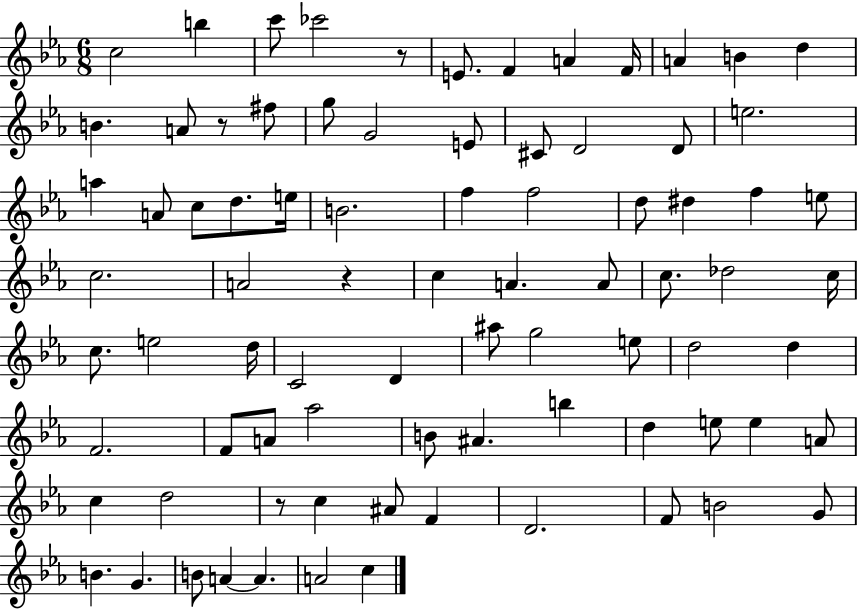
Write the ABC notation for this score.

X:1
T:
M:6/8
L:1/8
K:Eb
c4 =b2 | c' _c'4 z | =E3/2 F2 =A2 F/2 | =A2 =B2 d2 |
=B3 =A z ^f | g G4 =E | ^C D4 D | =e6 |
=a2 =A c d3/2 =e/2 | =B6 | f2 f4 | d ^d2 f2 =e |
c6 | =A4 z2 | c2 =A3 =A | c3/2 _d4 c/2 |
c3/2 =e4 d/2 | C4 D2 | ^a g4 =e | d4 d2 |
F6 | F =A _a4 | =B ^A3 =b2 | d2 =e =e2 =A |
c2 d4 | z c2 ^A F2 | D6 | F =B4 G |
=B3 G3 | =B =A2- =A3 | =A4 c2 |]